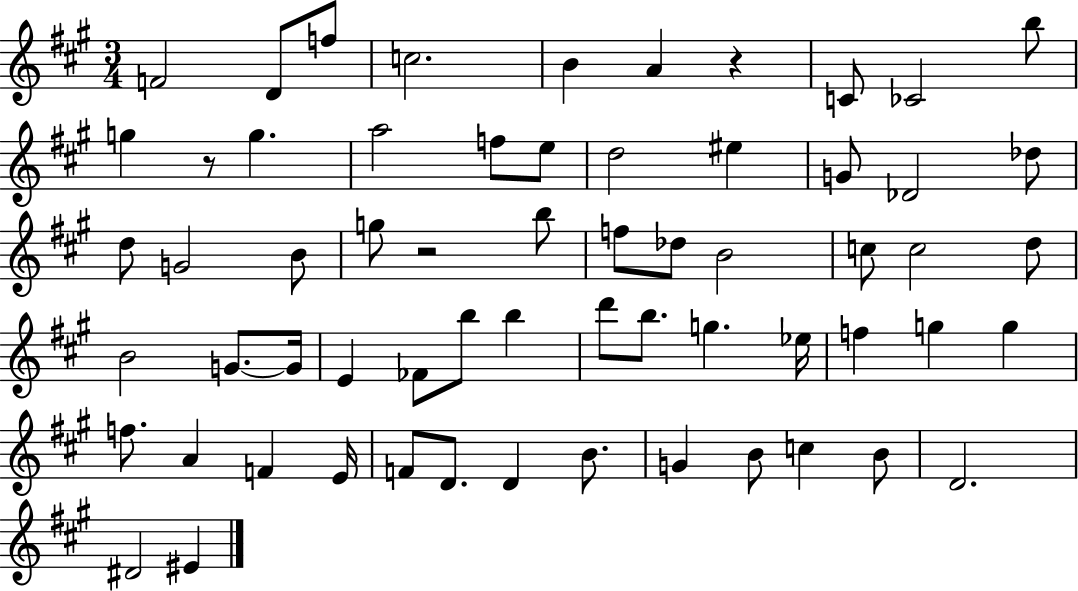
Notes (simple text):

F4/h D4/e F5/e C5/h. B4/q A4/q R/q C4/e Cb4/h B5/e G5/q R/e G5/q. A5/h F5/e E5/e D5/h E#5/q G4/e Db4/h Db5/e D5/e G4/h B4/e G5/e R/h B5/e F5/e Db5/e B4/h C5/e C5/h D5/e B4/h G4/e. G4/s E4/q Fb4/e B5/e B5/q D6/e B5/e. G5/q. Eb5/s F5/q G5/q G5/q F5/e. A4/q F4/q E4/s F4/e D4/e. D4/q B4/e. G4/q B4/e C5/q B4/e D4/h. D#4/h E#4/q